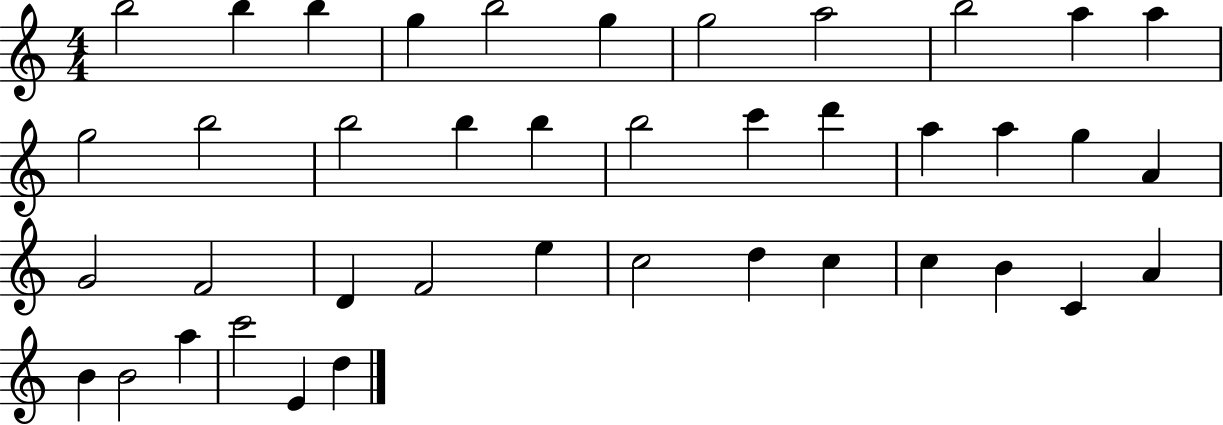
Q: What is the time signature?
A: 4/4